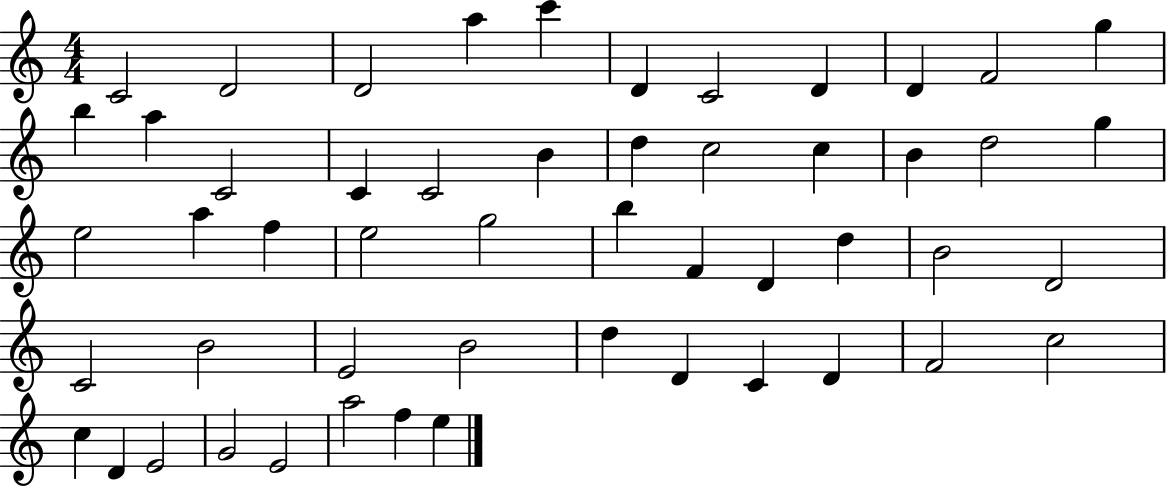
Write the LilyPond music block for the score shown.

{
  \clef treble
  \numericTimeSignature
  \time 4/4
  \key c \major
  c'2 d'2 | d'2 a''4 c'''4 | d'4 c'2 d'4 | d'4 f'2 g''4 | \break b''4 a''4 c'2 | c'4 c'2 b'4 | d''4 c''2 c''4 | b'4 d''2 g''4 | \break e''2 a''4 f''4 | e''2 g''2 | b''4 f'4 d'4 d''4 | b'2 d'2 | \break c'2 b'2 | e'2 b'2 | d''4 d'4 c'4 d'4 | f'2 c''2 | \break c''4 d'4 e'2 | g'2 e'2 | a''2 f''4 e''4 | \bar "|."
}